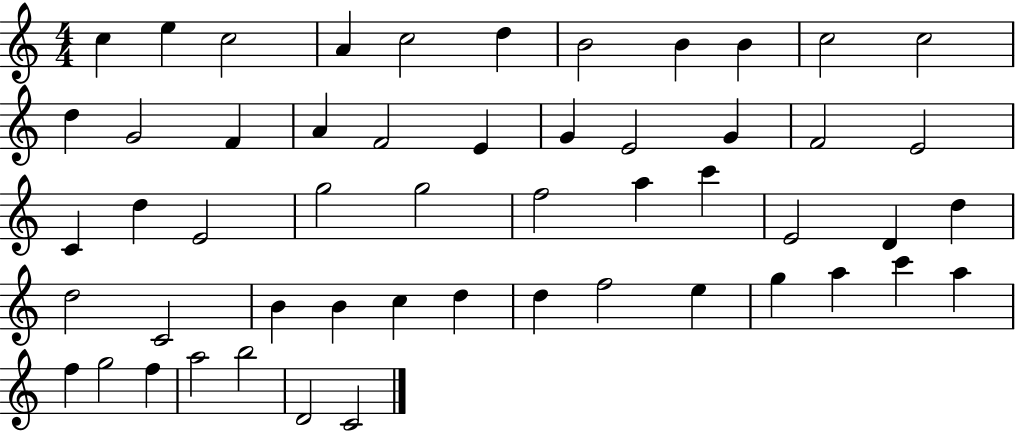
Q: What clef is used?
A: treble